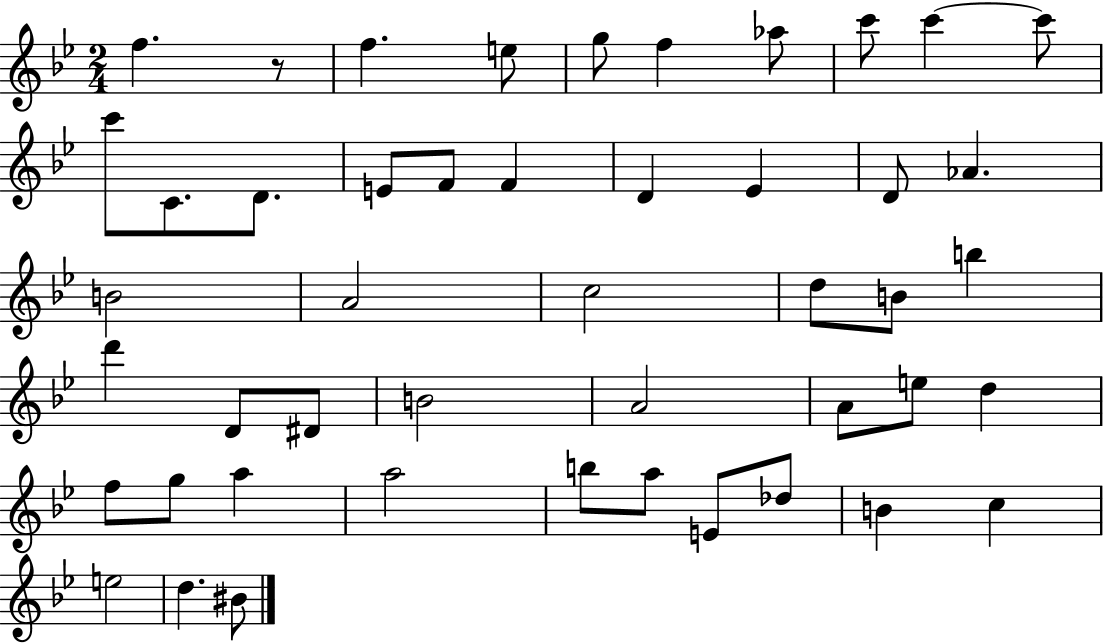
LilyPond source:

{
  \clef treble
  \numericTimeSignature
  \time 2/4
  \key bes \major
  f''4. r8 | f''4. e''8 | g''8 f''4 aes''8 | c'''8 c'''4~ c'''8 | \break c'''8 c'8. d'8. | e'8 f'8 f'4 | d'4 ees'4 | d'8 aes'4. | \break b'2 | a'2 | c''2 | d''8 b'8 b''4 | \break d'''4 d'8 dis'8 | b'2 | a'2 | a'8 e''8 d''4 | \break f''8 g''8 a''4 | a''2 | b''8 a''8 e'8 des''8 | b'4 c''4 | \break e''2 | d''4. bis'8 | \bar "|."
}